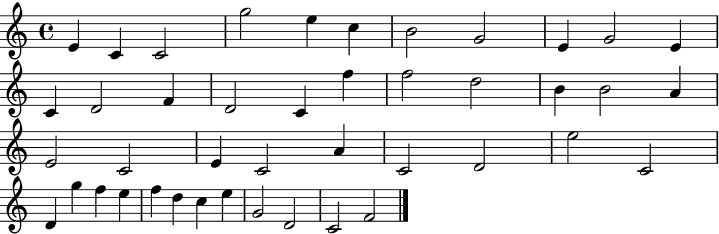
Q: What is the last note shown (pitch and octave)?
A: F4